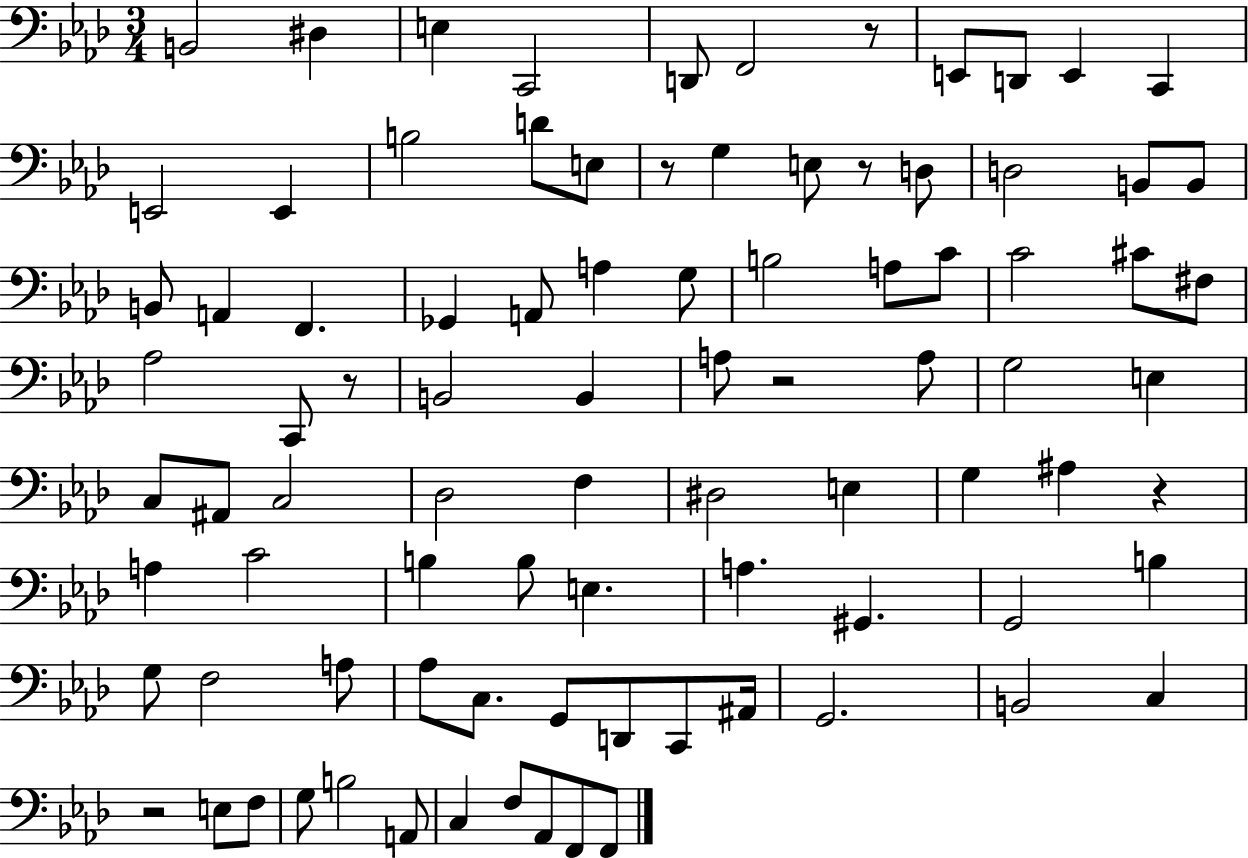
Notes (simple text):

B2/h D#3/q E3/q C2/h D2/e F2/h R/e E2/e D2/e E2/q C2/q E2/h E2/q B3/h D4/e E3/e R/e G3/q E3/e R/e D3/e D3/h B2/e B2/e B2/e A2/q F2/q. Gb2/q A2/e A3/q G3/e B3/h A3/e C4/e C4/h C#4/e F#3/e Ab3/h C2/e R/e B2/h B2/q A3/e R/h A3/e G3/h E3/q C3/e A#2/e C3/h Db3/h F3/q D#3/h E3/q G3/q A#3/q R/q A3/q C4/h B3/q B3/e E3/q. A3/q. G#2/q. G2/h B3/q G3/e F3/h A3/e Ab3/e C3/e. G2/e D2/e C2/e A#2/s G2/h. B2/h C3/q R/h E3/e F3/e G3/e B3/h A2/e C3/q F3/e Ab2/e F2/e F2/e